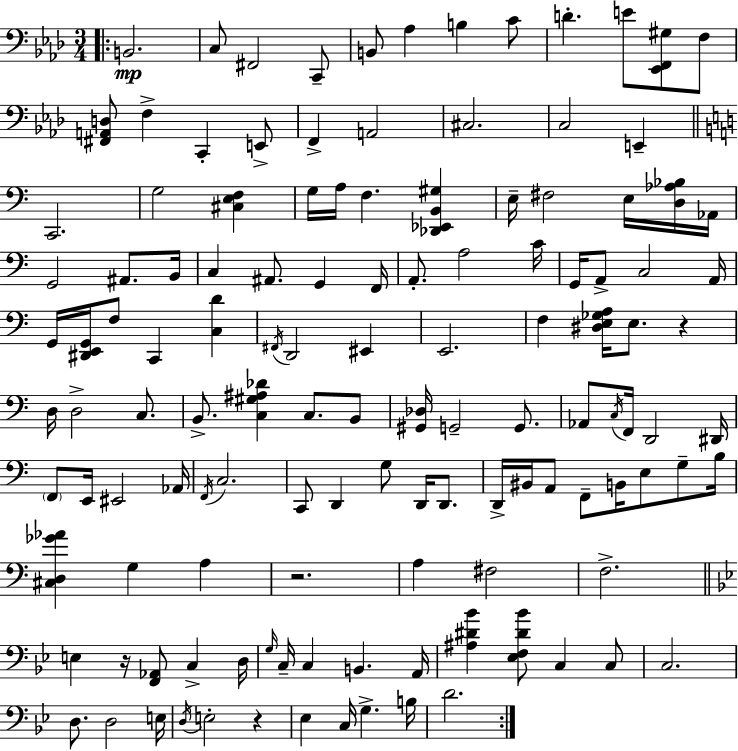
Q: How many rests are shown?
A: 4